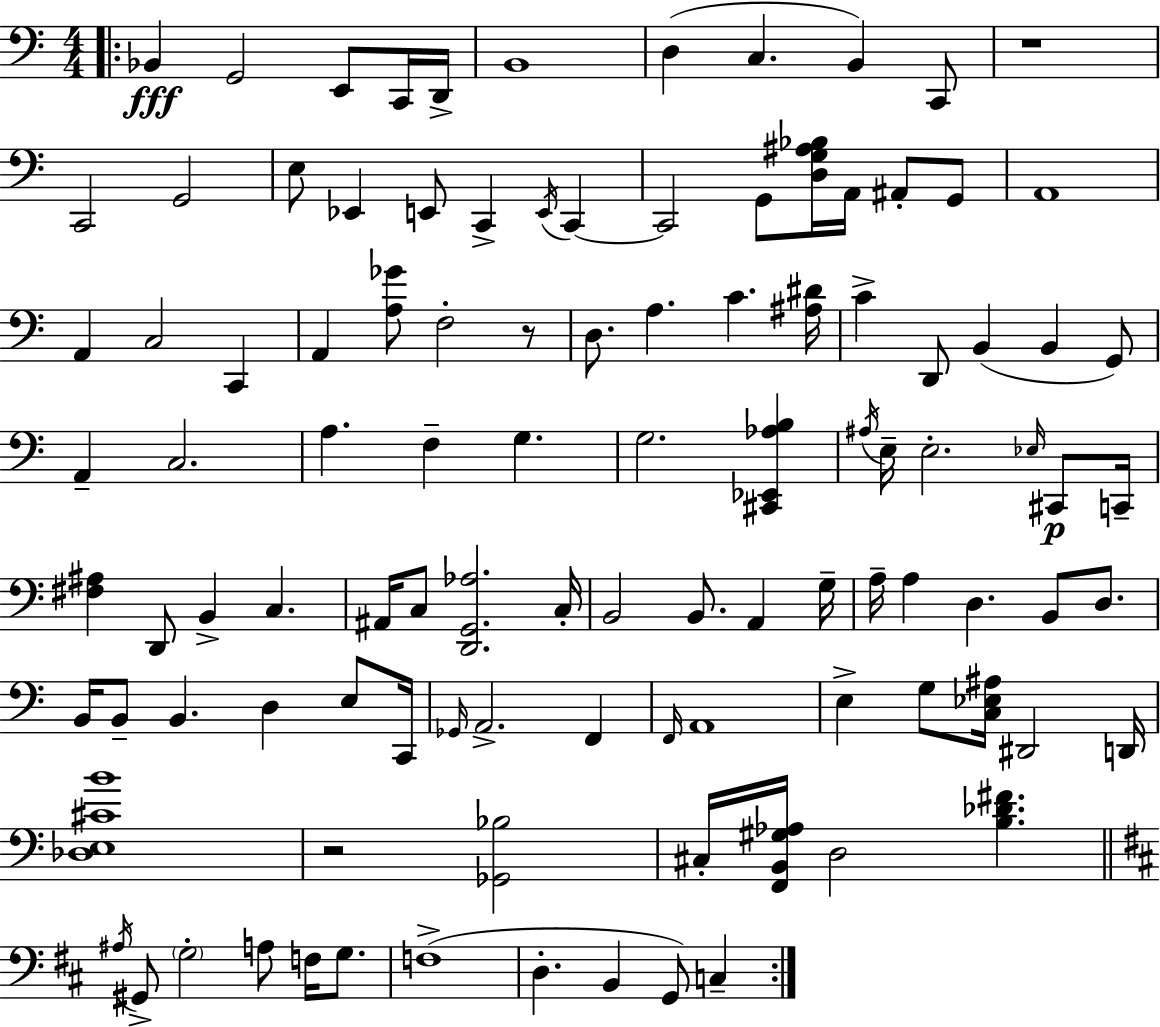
Bb2/q G2/h E2/e C2/s D2/s B2/w D3/q C3/q. B2/q C2/e R/w C2/h G2/h E3/e Eb2/q E2/e C2/q {E2/s} C2/q C2/h G2/e [D3,G3,A#3,Bb3]/s A2/s A#2/e G2/e A2/w A2/q C3/h C2/q A2/q [A3,Gb4]/e F3/h R/e D3/e. A3/q. C4/q. [A#3,D#4]/s C4/q D2/e B2/q B2/q G2/e A2/q C3/h. A3/q. F3/q G3/q. G3/h. [C#2,Eb2,Ab3,B3]/q {A#3/s} E3/s E3/h. {Eb3/s} C#2/e C2/s [F#3,A#3]/q D2/e B2/q C3/q. A#2/s C3/e [D2,G2,Ab3]/h. C3/s B2/h B2/e. A2/q G3/s A3/s A3/q D3/q. B2/e D3/e. B2/s B2/e B2/q. D3/q E3/e C2/s {Gb2/s} A2/h. F2/q {F2/s} A2/w E3/q G3/e [C3,Eb3,A#3]/s D#2/h D2/s [Db3,E3,C#4,B4]/w R/h [Gb2,Bb3]/h C#3/s [F2,B2,G#3,Ab3]/s D3/h [B3,Db4,F#4]/q. {A#3/s} G#2/e G3/h A3/e F3/s G3/e. F3/w D3/q. B2/q G2/e C3/q